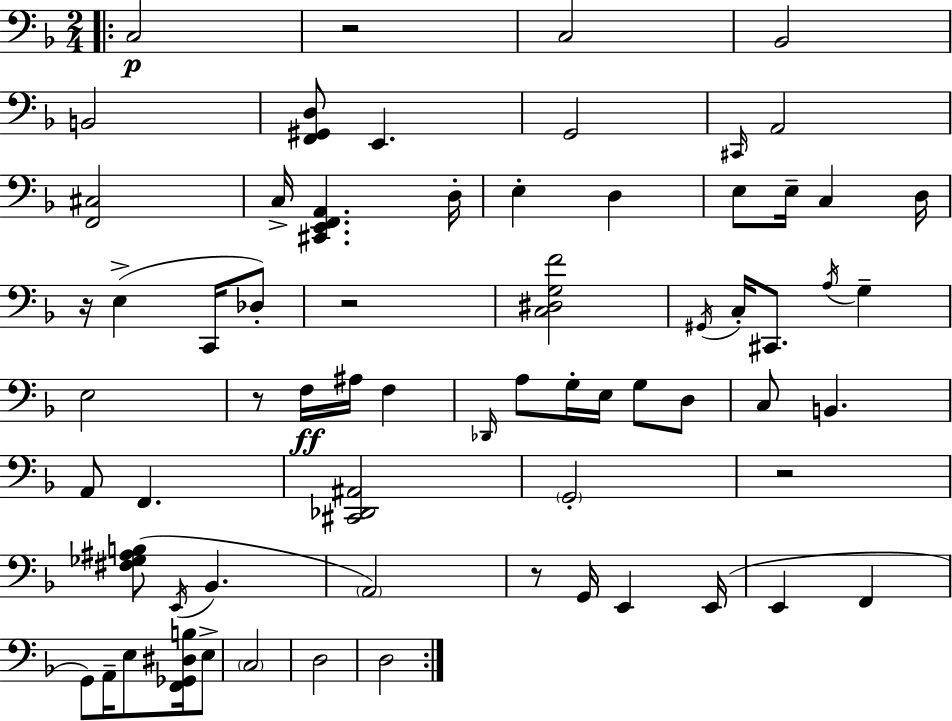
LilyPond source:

{
  \clef bass
  \numericTimeSignature
  \time 2/4
  \key d \minor
  \repeat volta 2 { \bar ".|:" c2\p | r2 | c2 | bes,2 | \break b,2 | <f, gis, d>8 e,4. | g,2 | \grace { cis,16 } a,2 | \break <f, cis>2 | c16-> <cis, e, f, a,>4. d16-. | e4-. d4 | e8 e16-- c4 d16 | \break r16 e4->( c,16 des8-.) | r2 | <c dis g f'>2 | \acciaccatura { gis,16 } c16-. cis,8. \acciaccatura { a16 } g4-- | \break e2 | r8 f16\ff ais16 f4 | \grace { des,16 } a8 g16-. e16 g8 d8 | c8 b,4. | \break a,8 f,4. | <cis, des, ais,>2 | \parenthesize g,2-. | r2 | \break <fis ges ais b>8( \acciaccatura { e,16 } bes,4. | \parenthesize a,2) | r8 g,16 e,4 e,16( | e,4 f,4 | \break g,8) a,16-- e8 <f, ges, dis b>16 e8-> | \parenthesize c2 | d2 | d2 | \break }
}